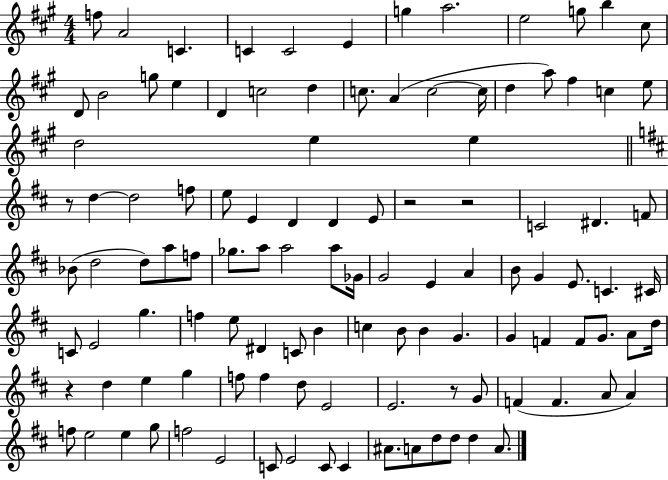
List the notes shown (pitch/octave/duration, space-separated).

F5/e A4/h C4/q. C4/q C4/h E4/q G5/q A5/h. E5/h G5/e B5/q C#5/e D4/e B4/h G5/e E5/q D4/q C5/h D5/q C5/e. A4/q C5/h C5/s D5/q A5/e F#5/q C5/q E5/e D5/h E5/q E5/q R/e D5/q D5/h F5/e E5/e E4/q D4/q D4/q E4/e R/h R/h C4/h D#4/q. F4/e Bb4/e D5/h D5/e A5/e F5/e Gb5/e. A5/e A5/h A5/e Gb4/s G4/h E4/q A4/q B4/e G4/q E4/e. C4/q. C#4/s C4/e E4/h G5/q. F5/q E5/e D#4/q C4/e B4/q C5/q B4/e B4/q G4/q. G4/q F4/q F4/e G4/e. A4/e D5/s R/q D5/q E5/q G5/q F5/e F5/q D5/e E4/h E4/h. R/e G4/e F4/q F4/q. A4/e A4/q F5/e E5/h E5/q G5/e F5/h E4/h C4/e E4/h C4/e C4/q A#4/e. A4/e D5/e D5/e D5/q A4/e.